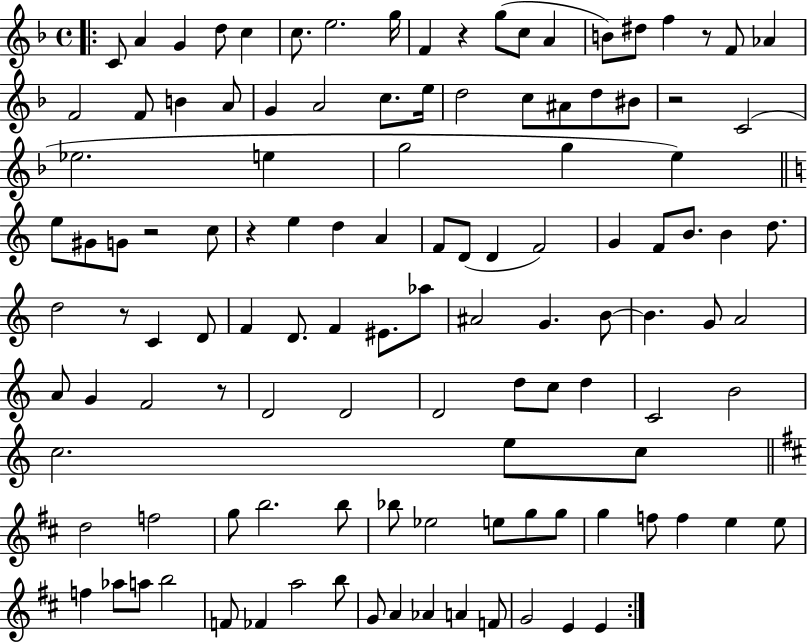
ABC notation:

X:1
T:
M:C
L:1/8
K:F
|: C A2 G2 d c2 | c3/2 e6 g/2 | F2 z2 (g c A2 | =B) ^d f2 z F _A2 |
F4 F =B2 A | G2 A4 c3/2 e/2 | d4 c ^A d ^B | z4 (C4 |
_e6 =e2 | g4 g2 e2) ||
K:C
e ^G =G z4 c | z2 e2 d2 A2 | F (D D2 F4) | G2 F B3/2 B2 d3/2 |
d4 z C2 D | F2 D3/2 F2 ^E3/2 _a | ^A4 G3 B- | B3 G A4 |
A G2 F4 z | D4 D4 | D4 d c d2 | C4 B4 |
c6 e c ||
K:D
d4 =f4 | g b6 b | _b _e4 =e g g | g2 =f =f2 e2 e |
=f2 _a =a b4 | =F _F2 a4 b | G A2 _A2 =A2 =F | G4 E2 E2 :|